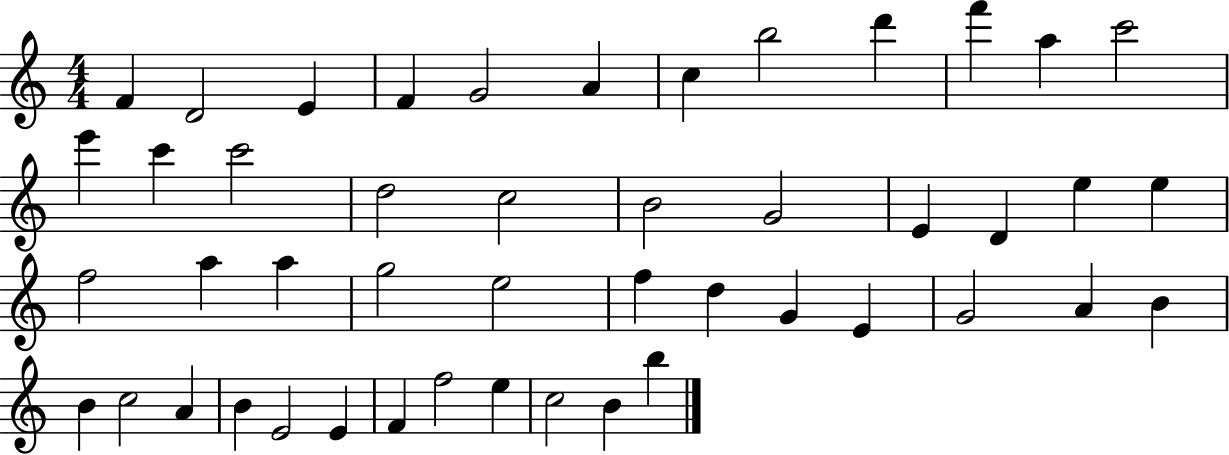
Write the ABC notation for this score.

X:1
T:
M:4/4
L:1/8
K:C
F2 D4 E2 | F2 G4 A2 | c2 b4 d'2 | f'2 a2 c'4 |
e'2 c'2 c'4 | d4 c4 | B4 G4 | E2 D2 e2 e2 |
f4 a2 a2 | g4 e4 | f2 d2 G2 E2 | G4 A2 B2 |
B2 c4 A2 | B2 E4 E2 | F2 f4 e2 | c4 B2 b2 |]